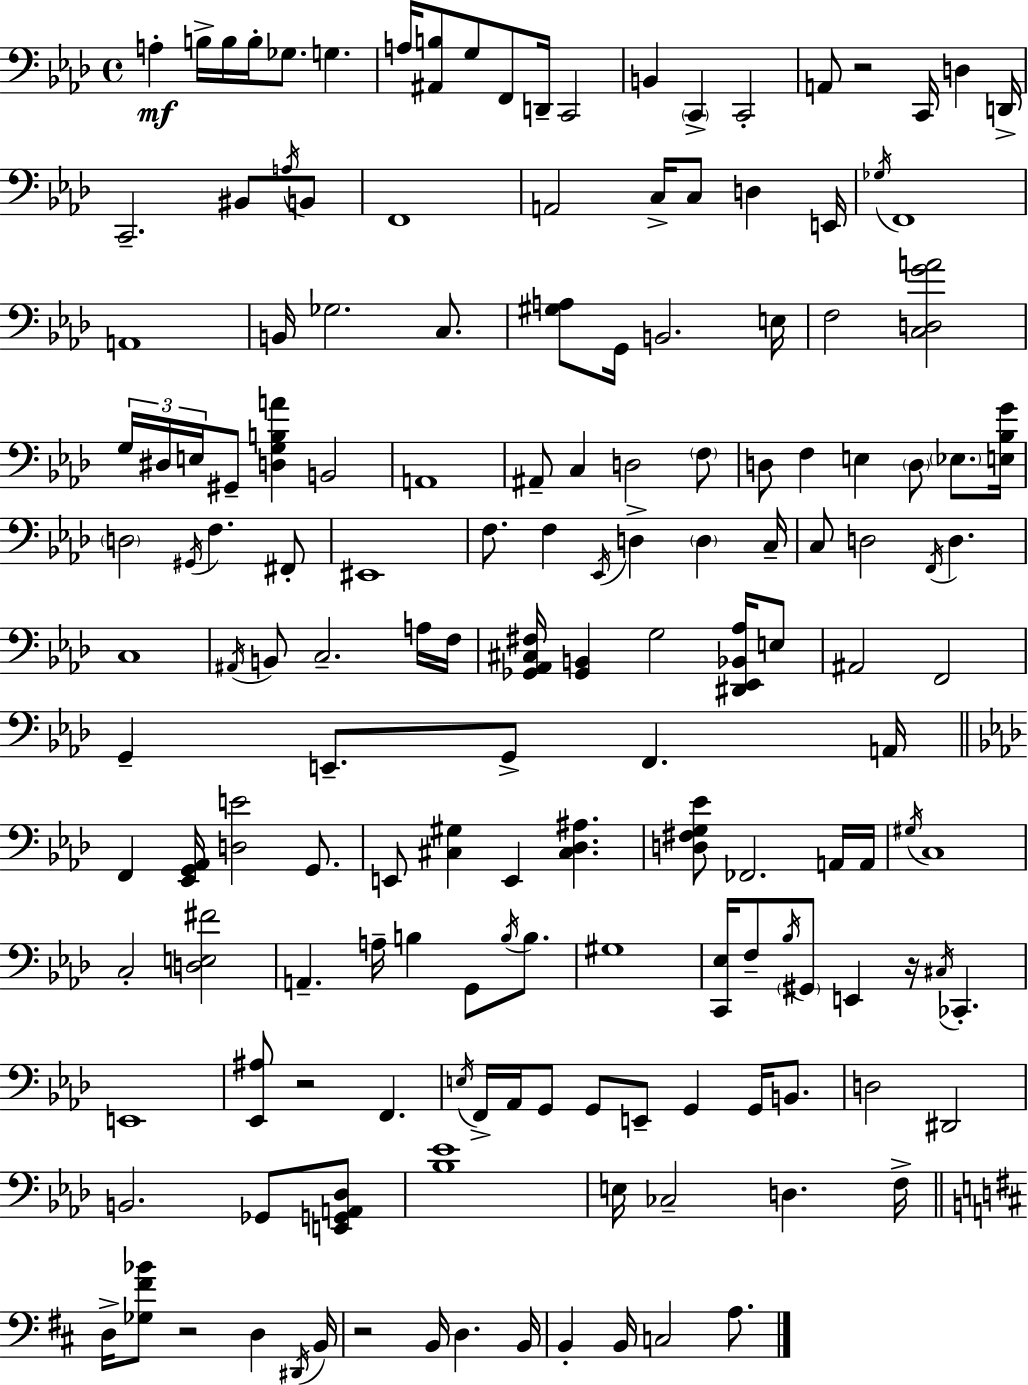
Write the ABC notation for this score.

X:1
T:
M:C
L:1/8
K:Ab clef=bass
!mf!.=A,2 !accent!=B,/2 =B,/2 .=B,/2 _G,3/2 =G,3 | =A,/2 [^A,,=B,] G, F,, !tenuto!=D,,/2 C,,4 | =B,,2 !accent!C,,2 .C,,4 | =A,, z4 C,,/2 =D,2 !accent!=D,,/2 |
!tenuto!C,,6 ^B,, {/=A,/2} =B,, | F,,8 | =A,,4 !accent!C,/2 C, =D,2 =E,,/2 | {/_G,/2} F,,8 |
=A,,8 | =B,,/2 _G,6 C,3/2 | [^G,=A,] =G,,/2 =B,,6 =E,/2 | F,4 [C,=D,G=A]4 |
(3G,/2 ^D,/2 =E,/2 !tenuto!^G,, [=D,=G,=B,=A]2 =B,,4 | =A,,8 | !tenuto!^A,, C,2 =D,4 F, | =D, F,2 =E,2 =D, _E,3/2 [=E,B,G]/2 |
=D,4 {/^G,,/2} F,3 .^F,, | ^E,,8 | F,3/2 F,2 {/E,,/2} !accent!=D,2 =D,2 !tenuto!C,/2 | C, =D,4 {/F,,/2} =D,3 |
C,8 | {/^A,,/2} =B,, !tenuto!C,6 =A,/2 F,/2 | [_G,,A,,^C,^F,]/2 [_G,,=B,,]2 =G,4 [^D,,E,,_B,,A,]/2 =E, | ^A,,4 F,,4 |
!tenuto!G,,2 !tenuto!=E,,3/2 !accent!G,, F,,3 =A,,/2 ||
K:Fm clef=bass
F,,2 [E,,G,,A,,]/2 [=D,=E]4 G,,3/2 | =E,, [^C,^G,]2 =E,,2 [^C,D,^A,]3 | [=D,^F,G,E] _F,,6 =A,,/2 =A,,/2 | {/^G,/2} C,8 |
.C,4 [=D,=E,^F]4 | !tenuto!=A,,3 !tenuto!=A,/2 =B,2 G,, {/=B,/2} =B,3/2 | ^G,8 | [C,,E,]/2 !tenuto!F, {/B,/2} ^G,, =E,,2 z/2 {/^C,/2} ._C,,3 |
=E,,8 | [E,,^A,] z4 F,,3 | {/=E,/2} !accent!F,,/2 A,,/2 G,, G,, !tenuto!=E,, G,,2 G,,/2 =B,,3/2 | =D,4 ^D,,4 |
=B,,6 _G,, [=E,,=G,,=A,,D,] | [B,E]8 | =E,/2 !tenuto!_C,4 =D,3 !accent!F,/2 ||
K:D clef=bass
!accent!D,/2 [_G,F_B] z4 D,2 {/^D,,/2} =B,,/2 | z4 B,,/2 D,3 B,,/2 | .B,,2 B,,/2 =C,4 A,3/2 |]